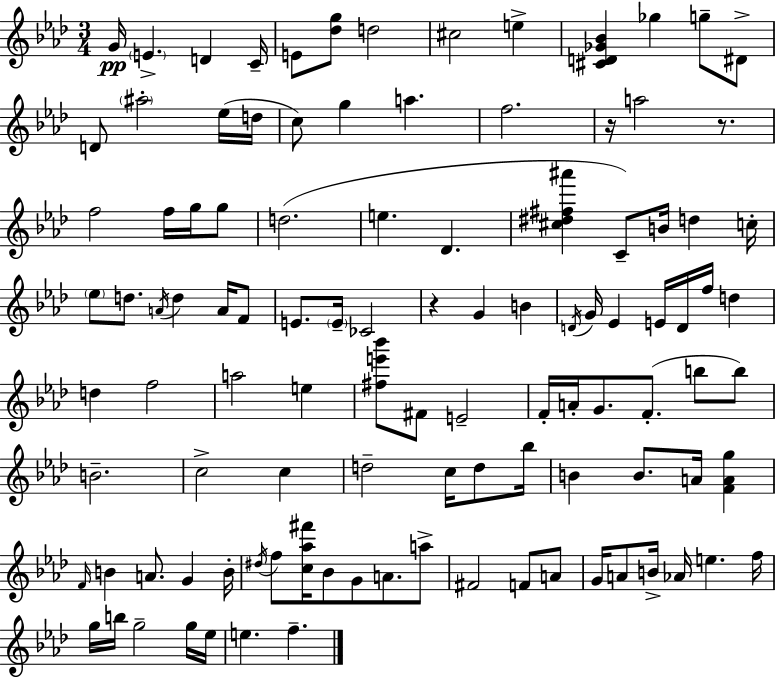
X:1
T:
M:3/4
L:1/8
K:Ab
!pp!G/2 !accent!=E3 =D2 !tenuto!C/2 | =E [dg] =d4 | ^c4 !accent!=e2 | [^C=D_GB]2 _g2 !tenuto!=g !accent!^D |
=D .^a4 (e/2 =d/2 | c) g2 =a3 | f6 | z/2 =a4 z3/2 |
f4 f/2 g/2 g | (=d6 | =e3 D3 | [^c^d^f^a']2 !tenuto!=C) =B/2 =d2 .=c/2 |
e =d3/2 {/=A/2} =d2 =A/2 F | =E3/2 !tenuto!=E/2 _C4 | z2 G2 =B2 | {/=D/2} G/2 E2 =E/2 =D/2 f/2 =d2 |
=d2 f4 | =a4 =e2 | [^f=e'b'] ^F !tenuto!=E4 | .F/2 .=A/2 G3/2 (.F3/2 =b =b) |
!tenuto!=B6 | !accent!c4 c2 | !tenuto!=d4 c/2 =d b/2 | =B2 =B3/2 =A/2 [F=Ag]2 |
{F/2} =B2 =A3/2 G2 .=B/2 | {/^d/2} f [ca^f']/2 B G =A3/2 !accent!=a | ^F4 =F =A | G/2 =A !accent!=B/2 _A/2 =e3 f/2 |
g/2 =b/2 !tenuto!g4 g/2 e/2 | =e3 !tenuto!f3 |]